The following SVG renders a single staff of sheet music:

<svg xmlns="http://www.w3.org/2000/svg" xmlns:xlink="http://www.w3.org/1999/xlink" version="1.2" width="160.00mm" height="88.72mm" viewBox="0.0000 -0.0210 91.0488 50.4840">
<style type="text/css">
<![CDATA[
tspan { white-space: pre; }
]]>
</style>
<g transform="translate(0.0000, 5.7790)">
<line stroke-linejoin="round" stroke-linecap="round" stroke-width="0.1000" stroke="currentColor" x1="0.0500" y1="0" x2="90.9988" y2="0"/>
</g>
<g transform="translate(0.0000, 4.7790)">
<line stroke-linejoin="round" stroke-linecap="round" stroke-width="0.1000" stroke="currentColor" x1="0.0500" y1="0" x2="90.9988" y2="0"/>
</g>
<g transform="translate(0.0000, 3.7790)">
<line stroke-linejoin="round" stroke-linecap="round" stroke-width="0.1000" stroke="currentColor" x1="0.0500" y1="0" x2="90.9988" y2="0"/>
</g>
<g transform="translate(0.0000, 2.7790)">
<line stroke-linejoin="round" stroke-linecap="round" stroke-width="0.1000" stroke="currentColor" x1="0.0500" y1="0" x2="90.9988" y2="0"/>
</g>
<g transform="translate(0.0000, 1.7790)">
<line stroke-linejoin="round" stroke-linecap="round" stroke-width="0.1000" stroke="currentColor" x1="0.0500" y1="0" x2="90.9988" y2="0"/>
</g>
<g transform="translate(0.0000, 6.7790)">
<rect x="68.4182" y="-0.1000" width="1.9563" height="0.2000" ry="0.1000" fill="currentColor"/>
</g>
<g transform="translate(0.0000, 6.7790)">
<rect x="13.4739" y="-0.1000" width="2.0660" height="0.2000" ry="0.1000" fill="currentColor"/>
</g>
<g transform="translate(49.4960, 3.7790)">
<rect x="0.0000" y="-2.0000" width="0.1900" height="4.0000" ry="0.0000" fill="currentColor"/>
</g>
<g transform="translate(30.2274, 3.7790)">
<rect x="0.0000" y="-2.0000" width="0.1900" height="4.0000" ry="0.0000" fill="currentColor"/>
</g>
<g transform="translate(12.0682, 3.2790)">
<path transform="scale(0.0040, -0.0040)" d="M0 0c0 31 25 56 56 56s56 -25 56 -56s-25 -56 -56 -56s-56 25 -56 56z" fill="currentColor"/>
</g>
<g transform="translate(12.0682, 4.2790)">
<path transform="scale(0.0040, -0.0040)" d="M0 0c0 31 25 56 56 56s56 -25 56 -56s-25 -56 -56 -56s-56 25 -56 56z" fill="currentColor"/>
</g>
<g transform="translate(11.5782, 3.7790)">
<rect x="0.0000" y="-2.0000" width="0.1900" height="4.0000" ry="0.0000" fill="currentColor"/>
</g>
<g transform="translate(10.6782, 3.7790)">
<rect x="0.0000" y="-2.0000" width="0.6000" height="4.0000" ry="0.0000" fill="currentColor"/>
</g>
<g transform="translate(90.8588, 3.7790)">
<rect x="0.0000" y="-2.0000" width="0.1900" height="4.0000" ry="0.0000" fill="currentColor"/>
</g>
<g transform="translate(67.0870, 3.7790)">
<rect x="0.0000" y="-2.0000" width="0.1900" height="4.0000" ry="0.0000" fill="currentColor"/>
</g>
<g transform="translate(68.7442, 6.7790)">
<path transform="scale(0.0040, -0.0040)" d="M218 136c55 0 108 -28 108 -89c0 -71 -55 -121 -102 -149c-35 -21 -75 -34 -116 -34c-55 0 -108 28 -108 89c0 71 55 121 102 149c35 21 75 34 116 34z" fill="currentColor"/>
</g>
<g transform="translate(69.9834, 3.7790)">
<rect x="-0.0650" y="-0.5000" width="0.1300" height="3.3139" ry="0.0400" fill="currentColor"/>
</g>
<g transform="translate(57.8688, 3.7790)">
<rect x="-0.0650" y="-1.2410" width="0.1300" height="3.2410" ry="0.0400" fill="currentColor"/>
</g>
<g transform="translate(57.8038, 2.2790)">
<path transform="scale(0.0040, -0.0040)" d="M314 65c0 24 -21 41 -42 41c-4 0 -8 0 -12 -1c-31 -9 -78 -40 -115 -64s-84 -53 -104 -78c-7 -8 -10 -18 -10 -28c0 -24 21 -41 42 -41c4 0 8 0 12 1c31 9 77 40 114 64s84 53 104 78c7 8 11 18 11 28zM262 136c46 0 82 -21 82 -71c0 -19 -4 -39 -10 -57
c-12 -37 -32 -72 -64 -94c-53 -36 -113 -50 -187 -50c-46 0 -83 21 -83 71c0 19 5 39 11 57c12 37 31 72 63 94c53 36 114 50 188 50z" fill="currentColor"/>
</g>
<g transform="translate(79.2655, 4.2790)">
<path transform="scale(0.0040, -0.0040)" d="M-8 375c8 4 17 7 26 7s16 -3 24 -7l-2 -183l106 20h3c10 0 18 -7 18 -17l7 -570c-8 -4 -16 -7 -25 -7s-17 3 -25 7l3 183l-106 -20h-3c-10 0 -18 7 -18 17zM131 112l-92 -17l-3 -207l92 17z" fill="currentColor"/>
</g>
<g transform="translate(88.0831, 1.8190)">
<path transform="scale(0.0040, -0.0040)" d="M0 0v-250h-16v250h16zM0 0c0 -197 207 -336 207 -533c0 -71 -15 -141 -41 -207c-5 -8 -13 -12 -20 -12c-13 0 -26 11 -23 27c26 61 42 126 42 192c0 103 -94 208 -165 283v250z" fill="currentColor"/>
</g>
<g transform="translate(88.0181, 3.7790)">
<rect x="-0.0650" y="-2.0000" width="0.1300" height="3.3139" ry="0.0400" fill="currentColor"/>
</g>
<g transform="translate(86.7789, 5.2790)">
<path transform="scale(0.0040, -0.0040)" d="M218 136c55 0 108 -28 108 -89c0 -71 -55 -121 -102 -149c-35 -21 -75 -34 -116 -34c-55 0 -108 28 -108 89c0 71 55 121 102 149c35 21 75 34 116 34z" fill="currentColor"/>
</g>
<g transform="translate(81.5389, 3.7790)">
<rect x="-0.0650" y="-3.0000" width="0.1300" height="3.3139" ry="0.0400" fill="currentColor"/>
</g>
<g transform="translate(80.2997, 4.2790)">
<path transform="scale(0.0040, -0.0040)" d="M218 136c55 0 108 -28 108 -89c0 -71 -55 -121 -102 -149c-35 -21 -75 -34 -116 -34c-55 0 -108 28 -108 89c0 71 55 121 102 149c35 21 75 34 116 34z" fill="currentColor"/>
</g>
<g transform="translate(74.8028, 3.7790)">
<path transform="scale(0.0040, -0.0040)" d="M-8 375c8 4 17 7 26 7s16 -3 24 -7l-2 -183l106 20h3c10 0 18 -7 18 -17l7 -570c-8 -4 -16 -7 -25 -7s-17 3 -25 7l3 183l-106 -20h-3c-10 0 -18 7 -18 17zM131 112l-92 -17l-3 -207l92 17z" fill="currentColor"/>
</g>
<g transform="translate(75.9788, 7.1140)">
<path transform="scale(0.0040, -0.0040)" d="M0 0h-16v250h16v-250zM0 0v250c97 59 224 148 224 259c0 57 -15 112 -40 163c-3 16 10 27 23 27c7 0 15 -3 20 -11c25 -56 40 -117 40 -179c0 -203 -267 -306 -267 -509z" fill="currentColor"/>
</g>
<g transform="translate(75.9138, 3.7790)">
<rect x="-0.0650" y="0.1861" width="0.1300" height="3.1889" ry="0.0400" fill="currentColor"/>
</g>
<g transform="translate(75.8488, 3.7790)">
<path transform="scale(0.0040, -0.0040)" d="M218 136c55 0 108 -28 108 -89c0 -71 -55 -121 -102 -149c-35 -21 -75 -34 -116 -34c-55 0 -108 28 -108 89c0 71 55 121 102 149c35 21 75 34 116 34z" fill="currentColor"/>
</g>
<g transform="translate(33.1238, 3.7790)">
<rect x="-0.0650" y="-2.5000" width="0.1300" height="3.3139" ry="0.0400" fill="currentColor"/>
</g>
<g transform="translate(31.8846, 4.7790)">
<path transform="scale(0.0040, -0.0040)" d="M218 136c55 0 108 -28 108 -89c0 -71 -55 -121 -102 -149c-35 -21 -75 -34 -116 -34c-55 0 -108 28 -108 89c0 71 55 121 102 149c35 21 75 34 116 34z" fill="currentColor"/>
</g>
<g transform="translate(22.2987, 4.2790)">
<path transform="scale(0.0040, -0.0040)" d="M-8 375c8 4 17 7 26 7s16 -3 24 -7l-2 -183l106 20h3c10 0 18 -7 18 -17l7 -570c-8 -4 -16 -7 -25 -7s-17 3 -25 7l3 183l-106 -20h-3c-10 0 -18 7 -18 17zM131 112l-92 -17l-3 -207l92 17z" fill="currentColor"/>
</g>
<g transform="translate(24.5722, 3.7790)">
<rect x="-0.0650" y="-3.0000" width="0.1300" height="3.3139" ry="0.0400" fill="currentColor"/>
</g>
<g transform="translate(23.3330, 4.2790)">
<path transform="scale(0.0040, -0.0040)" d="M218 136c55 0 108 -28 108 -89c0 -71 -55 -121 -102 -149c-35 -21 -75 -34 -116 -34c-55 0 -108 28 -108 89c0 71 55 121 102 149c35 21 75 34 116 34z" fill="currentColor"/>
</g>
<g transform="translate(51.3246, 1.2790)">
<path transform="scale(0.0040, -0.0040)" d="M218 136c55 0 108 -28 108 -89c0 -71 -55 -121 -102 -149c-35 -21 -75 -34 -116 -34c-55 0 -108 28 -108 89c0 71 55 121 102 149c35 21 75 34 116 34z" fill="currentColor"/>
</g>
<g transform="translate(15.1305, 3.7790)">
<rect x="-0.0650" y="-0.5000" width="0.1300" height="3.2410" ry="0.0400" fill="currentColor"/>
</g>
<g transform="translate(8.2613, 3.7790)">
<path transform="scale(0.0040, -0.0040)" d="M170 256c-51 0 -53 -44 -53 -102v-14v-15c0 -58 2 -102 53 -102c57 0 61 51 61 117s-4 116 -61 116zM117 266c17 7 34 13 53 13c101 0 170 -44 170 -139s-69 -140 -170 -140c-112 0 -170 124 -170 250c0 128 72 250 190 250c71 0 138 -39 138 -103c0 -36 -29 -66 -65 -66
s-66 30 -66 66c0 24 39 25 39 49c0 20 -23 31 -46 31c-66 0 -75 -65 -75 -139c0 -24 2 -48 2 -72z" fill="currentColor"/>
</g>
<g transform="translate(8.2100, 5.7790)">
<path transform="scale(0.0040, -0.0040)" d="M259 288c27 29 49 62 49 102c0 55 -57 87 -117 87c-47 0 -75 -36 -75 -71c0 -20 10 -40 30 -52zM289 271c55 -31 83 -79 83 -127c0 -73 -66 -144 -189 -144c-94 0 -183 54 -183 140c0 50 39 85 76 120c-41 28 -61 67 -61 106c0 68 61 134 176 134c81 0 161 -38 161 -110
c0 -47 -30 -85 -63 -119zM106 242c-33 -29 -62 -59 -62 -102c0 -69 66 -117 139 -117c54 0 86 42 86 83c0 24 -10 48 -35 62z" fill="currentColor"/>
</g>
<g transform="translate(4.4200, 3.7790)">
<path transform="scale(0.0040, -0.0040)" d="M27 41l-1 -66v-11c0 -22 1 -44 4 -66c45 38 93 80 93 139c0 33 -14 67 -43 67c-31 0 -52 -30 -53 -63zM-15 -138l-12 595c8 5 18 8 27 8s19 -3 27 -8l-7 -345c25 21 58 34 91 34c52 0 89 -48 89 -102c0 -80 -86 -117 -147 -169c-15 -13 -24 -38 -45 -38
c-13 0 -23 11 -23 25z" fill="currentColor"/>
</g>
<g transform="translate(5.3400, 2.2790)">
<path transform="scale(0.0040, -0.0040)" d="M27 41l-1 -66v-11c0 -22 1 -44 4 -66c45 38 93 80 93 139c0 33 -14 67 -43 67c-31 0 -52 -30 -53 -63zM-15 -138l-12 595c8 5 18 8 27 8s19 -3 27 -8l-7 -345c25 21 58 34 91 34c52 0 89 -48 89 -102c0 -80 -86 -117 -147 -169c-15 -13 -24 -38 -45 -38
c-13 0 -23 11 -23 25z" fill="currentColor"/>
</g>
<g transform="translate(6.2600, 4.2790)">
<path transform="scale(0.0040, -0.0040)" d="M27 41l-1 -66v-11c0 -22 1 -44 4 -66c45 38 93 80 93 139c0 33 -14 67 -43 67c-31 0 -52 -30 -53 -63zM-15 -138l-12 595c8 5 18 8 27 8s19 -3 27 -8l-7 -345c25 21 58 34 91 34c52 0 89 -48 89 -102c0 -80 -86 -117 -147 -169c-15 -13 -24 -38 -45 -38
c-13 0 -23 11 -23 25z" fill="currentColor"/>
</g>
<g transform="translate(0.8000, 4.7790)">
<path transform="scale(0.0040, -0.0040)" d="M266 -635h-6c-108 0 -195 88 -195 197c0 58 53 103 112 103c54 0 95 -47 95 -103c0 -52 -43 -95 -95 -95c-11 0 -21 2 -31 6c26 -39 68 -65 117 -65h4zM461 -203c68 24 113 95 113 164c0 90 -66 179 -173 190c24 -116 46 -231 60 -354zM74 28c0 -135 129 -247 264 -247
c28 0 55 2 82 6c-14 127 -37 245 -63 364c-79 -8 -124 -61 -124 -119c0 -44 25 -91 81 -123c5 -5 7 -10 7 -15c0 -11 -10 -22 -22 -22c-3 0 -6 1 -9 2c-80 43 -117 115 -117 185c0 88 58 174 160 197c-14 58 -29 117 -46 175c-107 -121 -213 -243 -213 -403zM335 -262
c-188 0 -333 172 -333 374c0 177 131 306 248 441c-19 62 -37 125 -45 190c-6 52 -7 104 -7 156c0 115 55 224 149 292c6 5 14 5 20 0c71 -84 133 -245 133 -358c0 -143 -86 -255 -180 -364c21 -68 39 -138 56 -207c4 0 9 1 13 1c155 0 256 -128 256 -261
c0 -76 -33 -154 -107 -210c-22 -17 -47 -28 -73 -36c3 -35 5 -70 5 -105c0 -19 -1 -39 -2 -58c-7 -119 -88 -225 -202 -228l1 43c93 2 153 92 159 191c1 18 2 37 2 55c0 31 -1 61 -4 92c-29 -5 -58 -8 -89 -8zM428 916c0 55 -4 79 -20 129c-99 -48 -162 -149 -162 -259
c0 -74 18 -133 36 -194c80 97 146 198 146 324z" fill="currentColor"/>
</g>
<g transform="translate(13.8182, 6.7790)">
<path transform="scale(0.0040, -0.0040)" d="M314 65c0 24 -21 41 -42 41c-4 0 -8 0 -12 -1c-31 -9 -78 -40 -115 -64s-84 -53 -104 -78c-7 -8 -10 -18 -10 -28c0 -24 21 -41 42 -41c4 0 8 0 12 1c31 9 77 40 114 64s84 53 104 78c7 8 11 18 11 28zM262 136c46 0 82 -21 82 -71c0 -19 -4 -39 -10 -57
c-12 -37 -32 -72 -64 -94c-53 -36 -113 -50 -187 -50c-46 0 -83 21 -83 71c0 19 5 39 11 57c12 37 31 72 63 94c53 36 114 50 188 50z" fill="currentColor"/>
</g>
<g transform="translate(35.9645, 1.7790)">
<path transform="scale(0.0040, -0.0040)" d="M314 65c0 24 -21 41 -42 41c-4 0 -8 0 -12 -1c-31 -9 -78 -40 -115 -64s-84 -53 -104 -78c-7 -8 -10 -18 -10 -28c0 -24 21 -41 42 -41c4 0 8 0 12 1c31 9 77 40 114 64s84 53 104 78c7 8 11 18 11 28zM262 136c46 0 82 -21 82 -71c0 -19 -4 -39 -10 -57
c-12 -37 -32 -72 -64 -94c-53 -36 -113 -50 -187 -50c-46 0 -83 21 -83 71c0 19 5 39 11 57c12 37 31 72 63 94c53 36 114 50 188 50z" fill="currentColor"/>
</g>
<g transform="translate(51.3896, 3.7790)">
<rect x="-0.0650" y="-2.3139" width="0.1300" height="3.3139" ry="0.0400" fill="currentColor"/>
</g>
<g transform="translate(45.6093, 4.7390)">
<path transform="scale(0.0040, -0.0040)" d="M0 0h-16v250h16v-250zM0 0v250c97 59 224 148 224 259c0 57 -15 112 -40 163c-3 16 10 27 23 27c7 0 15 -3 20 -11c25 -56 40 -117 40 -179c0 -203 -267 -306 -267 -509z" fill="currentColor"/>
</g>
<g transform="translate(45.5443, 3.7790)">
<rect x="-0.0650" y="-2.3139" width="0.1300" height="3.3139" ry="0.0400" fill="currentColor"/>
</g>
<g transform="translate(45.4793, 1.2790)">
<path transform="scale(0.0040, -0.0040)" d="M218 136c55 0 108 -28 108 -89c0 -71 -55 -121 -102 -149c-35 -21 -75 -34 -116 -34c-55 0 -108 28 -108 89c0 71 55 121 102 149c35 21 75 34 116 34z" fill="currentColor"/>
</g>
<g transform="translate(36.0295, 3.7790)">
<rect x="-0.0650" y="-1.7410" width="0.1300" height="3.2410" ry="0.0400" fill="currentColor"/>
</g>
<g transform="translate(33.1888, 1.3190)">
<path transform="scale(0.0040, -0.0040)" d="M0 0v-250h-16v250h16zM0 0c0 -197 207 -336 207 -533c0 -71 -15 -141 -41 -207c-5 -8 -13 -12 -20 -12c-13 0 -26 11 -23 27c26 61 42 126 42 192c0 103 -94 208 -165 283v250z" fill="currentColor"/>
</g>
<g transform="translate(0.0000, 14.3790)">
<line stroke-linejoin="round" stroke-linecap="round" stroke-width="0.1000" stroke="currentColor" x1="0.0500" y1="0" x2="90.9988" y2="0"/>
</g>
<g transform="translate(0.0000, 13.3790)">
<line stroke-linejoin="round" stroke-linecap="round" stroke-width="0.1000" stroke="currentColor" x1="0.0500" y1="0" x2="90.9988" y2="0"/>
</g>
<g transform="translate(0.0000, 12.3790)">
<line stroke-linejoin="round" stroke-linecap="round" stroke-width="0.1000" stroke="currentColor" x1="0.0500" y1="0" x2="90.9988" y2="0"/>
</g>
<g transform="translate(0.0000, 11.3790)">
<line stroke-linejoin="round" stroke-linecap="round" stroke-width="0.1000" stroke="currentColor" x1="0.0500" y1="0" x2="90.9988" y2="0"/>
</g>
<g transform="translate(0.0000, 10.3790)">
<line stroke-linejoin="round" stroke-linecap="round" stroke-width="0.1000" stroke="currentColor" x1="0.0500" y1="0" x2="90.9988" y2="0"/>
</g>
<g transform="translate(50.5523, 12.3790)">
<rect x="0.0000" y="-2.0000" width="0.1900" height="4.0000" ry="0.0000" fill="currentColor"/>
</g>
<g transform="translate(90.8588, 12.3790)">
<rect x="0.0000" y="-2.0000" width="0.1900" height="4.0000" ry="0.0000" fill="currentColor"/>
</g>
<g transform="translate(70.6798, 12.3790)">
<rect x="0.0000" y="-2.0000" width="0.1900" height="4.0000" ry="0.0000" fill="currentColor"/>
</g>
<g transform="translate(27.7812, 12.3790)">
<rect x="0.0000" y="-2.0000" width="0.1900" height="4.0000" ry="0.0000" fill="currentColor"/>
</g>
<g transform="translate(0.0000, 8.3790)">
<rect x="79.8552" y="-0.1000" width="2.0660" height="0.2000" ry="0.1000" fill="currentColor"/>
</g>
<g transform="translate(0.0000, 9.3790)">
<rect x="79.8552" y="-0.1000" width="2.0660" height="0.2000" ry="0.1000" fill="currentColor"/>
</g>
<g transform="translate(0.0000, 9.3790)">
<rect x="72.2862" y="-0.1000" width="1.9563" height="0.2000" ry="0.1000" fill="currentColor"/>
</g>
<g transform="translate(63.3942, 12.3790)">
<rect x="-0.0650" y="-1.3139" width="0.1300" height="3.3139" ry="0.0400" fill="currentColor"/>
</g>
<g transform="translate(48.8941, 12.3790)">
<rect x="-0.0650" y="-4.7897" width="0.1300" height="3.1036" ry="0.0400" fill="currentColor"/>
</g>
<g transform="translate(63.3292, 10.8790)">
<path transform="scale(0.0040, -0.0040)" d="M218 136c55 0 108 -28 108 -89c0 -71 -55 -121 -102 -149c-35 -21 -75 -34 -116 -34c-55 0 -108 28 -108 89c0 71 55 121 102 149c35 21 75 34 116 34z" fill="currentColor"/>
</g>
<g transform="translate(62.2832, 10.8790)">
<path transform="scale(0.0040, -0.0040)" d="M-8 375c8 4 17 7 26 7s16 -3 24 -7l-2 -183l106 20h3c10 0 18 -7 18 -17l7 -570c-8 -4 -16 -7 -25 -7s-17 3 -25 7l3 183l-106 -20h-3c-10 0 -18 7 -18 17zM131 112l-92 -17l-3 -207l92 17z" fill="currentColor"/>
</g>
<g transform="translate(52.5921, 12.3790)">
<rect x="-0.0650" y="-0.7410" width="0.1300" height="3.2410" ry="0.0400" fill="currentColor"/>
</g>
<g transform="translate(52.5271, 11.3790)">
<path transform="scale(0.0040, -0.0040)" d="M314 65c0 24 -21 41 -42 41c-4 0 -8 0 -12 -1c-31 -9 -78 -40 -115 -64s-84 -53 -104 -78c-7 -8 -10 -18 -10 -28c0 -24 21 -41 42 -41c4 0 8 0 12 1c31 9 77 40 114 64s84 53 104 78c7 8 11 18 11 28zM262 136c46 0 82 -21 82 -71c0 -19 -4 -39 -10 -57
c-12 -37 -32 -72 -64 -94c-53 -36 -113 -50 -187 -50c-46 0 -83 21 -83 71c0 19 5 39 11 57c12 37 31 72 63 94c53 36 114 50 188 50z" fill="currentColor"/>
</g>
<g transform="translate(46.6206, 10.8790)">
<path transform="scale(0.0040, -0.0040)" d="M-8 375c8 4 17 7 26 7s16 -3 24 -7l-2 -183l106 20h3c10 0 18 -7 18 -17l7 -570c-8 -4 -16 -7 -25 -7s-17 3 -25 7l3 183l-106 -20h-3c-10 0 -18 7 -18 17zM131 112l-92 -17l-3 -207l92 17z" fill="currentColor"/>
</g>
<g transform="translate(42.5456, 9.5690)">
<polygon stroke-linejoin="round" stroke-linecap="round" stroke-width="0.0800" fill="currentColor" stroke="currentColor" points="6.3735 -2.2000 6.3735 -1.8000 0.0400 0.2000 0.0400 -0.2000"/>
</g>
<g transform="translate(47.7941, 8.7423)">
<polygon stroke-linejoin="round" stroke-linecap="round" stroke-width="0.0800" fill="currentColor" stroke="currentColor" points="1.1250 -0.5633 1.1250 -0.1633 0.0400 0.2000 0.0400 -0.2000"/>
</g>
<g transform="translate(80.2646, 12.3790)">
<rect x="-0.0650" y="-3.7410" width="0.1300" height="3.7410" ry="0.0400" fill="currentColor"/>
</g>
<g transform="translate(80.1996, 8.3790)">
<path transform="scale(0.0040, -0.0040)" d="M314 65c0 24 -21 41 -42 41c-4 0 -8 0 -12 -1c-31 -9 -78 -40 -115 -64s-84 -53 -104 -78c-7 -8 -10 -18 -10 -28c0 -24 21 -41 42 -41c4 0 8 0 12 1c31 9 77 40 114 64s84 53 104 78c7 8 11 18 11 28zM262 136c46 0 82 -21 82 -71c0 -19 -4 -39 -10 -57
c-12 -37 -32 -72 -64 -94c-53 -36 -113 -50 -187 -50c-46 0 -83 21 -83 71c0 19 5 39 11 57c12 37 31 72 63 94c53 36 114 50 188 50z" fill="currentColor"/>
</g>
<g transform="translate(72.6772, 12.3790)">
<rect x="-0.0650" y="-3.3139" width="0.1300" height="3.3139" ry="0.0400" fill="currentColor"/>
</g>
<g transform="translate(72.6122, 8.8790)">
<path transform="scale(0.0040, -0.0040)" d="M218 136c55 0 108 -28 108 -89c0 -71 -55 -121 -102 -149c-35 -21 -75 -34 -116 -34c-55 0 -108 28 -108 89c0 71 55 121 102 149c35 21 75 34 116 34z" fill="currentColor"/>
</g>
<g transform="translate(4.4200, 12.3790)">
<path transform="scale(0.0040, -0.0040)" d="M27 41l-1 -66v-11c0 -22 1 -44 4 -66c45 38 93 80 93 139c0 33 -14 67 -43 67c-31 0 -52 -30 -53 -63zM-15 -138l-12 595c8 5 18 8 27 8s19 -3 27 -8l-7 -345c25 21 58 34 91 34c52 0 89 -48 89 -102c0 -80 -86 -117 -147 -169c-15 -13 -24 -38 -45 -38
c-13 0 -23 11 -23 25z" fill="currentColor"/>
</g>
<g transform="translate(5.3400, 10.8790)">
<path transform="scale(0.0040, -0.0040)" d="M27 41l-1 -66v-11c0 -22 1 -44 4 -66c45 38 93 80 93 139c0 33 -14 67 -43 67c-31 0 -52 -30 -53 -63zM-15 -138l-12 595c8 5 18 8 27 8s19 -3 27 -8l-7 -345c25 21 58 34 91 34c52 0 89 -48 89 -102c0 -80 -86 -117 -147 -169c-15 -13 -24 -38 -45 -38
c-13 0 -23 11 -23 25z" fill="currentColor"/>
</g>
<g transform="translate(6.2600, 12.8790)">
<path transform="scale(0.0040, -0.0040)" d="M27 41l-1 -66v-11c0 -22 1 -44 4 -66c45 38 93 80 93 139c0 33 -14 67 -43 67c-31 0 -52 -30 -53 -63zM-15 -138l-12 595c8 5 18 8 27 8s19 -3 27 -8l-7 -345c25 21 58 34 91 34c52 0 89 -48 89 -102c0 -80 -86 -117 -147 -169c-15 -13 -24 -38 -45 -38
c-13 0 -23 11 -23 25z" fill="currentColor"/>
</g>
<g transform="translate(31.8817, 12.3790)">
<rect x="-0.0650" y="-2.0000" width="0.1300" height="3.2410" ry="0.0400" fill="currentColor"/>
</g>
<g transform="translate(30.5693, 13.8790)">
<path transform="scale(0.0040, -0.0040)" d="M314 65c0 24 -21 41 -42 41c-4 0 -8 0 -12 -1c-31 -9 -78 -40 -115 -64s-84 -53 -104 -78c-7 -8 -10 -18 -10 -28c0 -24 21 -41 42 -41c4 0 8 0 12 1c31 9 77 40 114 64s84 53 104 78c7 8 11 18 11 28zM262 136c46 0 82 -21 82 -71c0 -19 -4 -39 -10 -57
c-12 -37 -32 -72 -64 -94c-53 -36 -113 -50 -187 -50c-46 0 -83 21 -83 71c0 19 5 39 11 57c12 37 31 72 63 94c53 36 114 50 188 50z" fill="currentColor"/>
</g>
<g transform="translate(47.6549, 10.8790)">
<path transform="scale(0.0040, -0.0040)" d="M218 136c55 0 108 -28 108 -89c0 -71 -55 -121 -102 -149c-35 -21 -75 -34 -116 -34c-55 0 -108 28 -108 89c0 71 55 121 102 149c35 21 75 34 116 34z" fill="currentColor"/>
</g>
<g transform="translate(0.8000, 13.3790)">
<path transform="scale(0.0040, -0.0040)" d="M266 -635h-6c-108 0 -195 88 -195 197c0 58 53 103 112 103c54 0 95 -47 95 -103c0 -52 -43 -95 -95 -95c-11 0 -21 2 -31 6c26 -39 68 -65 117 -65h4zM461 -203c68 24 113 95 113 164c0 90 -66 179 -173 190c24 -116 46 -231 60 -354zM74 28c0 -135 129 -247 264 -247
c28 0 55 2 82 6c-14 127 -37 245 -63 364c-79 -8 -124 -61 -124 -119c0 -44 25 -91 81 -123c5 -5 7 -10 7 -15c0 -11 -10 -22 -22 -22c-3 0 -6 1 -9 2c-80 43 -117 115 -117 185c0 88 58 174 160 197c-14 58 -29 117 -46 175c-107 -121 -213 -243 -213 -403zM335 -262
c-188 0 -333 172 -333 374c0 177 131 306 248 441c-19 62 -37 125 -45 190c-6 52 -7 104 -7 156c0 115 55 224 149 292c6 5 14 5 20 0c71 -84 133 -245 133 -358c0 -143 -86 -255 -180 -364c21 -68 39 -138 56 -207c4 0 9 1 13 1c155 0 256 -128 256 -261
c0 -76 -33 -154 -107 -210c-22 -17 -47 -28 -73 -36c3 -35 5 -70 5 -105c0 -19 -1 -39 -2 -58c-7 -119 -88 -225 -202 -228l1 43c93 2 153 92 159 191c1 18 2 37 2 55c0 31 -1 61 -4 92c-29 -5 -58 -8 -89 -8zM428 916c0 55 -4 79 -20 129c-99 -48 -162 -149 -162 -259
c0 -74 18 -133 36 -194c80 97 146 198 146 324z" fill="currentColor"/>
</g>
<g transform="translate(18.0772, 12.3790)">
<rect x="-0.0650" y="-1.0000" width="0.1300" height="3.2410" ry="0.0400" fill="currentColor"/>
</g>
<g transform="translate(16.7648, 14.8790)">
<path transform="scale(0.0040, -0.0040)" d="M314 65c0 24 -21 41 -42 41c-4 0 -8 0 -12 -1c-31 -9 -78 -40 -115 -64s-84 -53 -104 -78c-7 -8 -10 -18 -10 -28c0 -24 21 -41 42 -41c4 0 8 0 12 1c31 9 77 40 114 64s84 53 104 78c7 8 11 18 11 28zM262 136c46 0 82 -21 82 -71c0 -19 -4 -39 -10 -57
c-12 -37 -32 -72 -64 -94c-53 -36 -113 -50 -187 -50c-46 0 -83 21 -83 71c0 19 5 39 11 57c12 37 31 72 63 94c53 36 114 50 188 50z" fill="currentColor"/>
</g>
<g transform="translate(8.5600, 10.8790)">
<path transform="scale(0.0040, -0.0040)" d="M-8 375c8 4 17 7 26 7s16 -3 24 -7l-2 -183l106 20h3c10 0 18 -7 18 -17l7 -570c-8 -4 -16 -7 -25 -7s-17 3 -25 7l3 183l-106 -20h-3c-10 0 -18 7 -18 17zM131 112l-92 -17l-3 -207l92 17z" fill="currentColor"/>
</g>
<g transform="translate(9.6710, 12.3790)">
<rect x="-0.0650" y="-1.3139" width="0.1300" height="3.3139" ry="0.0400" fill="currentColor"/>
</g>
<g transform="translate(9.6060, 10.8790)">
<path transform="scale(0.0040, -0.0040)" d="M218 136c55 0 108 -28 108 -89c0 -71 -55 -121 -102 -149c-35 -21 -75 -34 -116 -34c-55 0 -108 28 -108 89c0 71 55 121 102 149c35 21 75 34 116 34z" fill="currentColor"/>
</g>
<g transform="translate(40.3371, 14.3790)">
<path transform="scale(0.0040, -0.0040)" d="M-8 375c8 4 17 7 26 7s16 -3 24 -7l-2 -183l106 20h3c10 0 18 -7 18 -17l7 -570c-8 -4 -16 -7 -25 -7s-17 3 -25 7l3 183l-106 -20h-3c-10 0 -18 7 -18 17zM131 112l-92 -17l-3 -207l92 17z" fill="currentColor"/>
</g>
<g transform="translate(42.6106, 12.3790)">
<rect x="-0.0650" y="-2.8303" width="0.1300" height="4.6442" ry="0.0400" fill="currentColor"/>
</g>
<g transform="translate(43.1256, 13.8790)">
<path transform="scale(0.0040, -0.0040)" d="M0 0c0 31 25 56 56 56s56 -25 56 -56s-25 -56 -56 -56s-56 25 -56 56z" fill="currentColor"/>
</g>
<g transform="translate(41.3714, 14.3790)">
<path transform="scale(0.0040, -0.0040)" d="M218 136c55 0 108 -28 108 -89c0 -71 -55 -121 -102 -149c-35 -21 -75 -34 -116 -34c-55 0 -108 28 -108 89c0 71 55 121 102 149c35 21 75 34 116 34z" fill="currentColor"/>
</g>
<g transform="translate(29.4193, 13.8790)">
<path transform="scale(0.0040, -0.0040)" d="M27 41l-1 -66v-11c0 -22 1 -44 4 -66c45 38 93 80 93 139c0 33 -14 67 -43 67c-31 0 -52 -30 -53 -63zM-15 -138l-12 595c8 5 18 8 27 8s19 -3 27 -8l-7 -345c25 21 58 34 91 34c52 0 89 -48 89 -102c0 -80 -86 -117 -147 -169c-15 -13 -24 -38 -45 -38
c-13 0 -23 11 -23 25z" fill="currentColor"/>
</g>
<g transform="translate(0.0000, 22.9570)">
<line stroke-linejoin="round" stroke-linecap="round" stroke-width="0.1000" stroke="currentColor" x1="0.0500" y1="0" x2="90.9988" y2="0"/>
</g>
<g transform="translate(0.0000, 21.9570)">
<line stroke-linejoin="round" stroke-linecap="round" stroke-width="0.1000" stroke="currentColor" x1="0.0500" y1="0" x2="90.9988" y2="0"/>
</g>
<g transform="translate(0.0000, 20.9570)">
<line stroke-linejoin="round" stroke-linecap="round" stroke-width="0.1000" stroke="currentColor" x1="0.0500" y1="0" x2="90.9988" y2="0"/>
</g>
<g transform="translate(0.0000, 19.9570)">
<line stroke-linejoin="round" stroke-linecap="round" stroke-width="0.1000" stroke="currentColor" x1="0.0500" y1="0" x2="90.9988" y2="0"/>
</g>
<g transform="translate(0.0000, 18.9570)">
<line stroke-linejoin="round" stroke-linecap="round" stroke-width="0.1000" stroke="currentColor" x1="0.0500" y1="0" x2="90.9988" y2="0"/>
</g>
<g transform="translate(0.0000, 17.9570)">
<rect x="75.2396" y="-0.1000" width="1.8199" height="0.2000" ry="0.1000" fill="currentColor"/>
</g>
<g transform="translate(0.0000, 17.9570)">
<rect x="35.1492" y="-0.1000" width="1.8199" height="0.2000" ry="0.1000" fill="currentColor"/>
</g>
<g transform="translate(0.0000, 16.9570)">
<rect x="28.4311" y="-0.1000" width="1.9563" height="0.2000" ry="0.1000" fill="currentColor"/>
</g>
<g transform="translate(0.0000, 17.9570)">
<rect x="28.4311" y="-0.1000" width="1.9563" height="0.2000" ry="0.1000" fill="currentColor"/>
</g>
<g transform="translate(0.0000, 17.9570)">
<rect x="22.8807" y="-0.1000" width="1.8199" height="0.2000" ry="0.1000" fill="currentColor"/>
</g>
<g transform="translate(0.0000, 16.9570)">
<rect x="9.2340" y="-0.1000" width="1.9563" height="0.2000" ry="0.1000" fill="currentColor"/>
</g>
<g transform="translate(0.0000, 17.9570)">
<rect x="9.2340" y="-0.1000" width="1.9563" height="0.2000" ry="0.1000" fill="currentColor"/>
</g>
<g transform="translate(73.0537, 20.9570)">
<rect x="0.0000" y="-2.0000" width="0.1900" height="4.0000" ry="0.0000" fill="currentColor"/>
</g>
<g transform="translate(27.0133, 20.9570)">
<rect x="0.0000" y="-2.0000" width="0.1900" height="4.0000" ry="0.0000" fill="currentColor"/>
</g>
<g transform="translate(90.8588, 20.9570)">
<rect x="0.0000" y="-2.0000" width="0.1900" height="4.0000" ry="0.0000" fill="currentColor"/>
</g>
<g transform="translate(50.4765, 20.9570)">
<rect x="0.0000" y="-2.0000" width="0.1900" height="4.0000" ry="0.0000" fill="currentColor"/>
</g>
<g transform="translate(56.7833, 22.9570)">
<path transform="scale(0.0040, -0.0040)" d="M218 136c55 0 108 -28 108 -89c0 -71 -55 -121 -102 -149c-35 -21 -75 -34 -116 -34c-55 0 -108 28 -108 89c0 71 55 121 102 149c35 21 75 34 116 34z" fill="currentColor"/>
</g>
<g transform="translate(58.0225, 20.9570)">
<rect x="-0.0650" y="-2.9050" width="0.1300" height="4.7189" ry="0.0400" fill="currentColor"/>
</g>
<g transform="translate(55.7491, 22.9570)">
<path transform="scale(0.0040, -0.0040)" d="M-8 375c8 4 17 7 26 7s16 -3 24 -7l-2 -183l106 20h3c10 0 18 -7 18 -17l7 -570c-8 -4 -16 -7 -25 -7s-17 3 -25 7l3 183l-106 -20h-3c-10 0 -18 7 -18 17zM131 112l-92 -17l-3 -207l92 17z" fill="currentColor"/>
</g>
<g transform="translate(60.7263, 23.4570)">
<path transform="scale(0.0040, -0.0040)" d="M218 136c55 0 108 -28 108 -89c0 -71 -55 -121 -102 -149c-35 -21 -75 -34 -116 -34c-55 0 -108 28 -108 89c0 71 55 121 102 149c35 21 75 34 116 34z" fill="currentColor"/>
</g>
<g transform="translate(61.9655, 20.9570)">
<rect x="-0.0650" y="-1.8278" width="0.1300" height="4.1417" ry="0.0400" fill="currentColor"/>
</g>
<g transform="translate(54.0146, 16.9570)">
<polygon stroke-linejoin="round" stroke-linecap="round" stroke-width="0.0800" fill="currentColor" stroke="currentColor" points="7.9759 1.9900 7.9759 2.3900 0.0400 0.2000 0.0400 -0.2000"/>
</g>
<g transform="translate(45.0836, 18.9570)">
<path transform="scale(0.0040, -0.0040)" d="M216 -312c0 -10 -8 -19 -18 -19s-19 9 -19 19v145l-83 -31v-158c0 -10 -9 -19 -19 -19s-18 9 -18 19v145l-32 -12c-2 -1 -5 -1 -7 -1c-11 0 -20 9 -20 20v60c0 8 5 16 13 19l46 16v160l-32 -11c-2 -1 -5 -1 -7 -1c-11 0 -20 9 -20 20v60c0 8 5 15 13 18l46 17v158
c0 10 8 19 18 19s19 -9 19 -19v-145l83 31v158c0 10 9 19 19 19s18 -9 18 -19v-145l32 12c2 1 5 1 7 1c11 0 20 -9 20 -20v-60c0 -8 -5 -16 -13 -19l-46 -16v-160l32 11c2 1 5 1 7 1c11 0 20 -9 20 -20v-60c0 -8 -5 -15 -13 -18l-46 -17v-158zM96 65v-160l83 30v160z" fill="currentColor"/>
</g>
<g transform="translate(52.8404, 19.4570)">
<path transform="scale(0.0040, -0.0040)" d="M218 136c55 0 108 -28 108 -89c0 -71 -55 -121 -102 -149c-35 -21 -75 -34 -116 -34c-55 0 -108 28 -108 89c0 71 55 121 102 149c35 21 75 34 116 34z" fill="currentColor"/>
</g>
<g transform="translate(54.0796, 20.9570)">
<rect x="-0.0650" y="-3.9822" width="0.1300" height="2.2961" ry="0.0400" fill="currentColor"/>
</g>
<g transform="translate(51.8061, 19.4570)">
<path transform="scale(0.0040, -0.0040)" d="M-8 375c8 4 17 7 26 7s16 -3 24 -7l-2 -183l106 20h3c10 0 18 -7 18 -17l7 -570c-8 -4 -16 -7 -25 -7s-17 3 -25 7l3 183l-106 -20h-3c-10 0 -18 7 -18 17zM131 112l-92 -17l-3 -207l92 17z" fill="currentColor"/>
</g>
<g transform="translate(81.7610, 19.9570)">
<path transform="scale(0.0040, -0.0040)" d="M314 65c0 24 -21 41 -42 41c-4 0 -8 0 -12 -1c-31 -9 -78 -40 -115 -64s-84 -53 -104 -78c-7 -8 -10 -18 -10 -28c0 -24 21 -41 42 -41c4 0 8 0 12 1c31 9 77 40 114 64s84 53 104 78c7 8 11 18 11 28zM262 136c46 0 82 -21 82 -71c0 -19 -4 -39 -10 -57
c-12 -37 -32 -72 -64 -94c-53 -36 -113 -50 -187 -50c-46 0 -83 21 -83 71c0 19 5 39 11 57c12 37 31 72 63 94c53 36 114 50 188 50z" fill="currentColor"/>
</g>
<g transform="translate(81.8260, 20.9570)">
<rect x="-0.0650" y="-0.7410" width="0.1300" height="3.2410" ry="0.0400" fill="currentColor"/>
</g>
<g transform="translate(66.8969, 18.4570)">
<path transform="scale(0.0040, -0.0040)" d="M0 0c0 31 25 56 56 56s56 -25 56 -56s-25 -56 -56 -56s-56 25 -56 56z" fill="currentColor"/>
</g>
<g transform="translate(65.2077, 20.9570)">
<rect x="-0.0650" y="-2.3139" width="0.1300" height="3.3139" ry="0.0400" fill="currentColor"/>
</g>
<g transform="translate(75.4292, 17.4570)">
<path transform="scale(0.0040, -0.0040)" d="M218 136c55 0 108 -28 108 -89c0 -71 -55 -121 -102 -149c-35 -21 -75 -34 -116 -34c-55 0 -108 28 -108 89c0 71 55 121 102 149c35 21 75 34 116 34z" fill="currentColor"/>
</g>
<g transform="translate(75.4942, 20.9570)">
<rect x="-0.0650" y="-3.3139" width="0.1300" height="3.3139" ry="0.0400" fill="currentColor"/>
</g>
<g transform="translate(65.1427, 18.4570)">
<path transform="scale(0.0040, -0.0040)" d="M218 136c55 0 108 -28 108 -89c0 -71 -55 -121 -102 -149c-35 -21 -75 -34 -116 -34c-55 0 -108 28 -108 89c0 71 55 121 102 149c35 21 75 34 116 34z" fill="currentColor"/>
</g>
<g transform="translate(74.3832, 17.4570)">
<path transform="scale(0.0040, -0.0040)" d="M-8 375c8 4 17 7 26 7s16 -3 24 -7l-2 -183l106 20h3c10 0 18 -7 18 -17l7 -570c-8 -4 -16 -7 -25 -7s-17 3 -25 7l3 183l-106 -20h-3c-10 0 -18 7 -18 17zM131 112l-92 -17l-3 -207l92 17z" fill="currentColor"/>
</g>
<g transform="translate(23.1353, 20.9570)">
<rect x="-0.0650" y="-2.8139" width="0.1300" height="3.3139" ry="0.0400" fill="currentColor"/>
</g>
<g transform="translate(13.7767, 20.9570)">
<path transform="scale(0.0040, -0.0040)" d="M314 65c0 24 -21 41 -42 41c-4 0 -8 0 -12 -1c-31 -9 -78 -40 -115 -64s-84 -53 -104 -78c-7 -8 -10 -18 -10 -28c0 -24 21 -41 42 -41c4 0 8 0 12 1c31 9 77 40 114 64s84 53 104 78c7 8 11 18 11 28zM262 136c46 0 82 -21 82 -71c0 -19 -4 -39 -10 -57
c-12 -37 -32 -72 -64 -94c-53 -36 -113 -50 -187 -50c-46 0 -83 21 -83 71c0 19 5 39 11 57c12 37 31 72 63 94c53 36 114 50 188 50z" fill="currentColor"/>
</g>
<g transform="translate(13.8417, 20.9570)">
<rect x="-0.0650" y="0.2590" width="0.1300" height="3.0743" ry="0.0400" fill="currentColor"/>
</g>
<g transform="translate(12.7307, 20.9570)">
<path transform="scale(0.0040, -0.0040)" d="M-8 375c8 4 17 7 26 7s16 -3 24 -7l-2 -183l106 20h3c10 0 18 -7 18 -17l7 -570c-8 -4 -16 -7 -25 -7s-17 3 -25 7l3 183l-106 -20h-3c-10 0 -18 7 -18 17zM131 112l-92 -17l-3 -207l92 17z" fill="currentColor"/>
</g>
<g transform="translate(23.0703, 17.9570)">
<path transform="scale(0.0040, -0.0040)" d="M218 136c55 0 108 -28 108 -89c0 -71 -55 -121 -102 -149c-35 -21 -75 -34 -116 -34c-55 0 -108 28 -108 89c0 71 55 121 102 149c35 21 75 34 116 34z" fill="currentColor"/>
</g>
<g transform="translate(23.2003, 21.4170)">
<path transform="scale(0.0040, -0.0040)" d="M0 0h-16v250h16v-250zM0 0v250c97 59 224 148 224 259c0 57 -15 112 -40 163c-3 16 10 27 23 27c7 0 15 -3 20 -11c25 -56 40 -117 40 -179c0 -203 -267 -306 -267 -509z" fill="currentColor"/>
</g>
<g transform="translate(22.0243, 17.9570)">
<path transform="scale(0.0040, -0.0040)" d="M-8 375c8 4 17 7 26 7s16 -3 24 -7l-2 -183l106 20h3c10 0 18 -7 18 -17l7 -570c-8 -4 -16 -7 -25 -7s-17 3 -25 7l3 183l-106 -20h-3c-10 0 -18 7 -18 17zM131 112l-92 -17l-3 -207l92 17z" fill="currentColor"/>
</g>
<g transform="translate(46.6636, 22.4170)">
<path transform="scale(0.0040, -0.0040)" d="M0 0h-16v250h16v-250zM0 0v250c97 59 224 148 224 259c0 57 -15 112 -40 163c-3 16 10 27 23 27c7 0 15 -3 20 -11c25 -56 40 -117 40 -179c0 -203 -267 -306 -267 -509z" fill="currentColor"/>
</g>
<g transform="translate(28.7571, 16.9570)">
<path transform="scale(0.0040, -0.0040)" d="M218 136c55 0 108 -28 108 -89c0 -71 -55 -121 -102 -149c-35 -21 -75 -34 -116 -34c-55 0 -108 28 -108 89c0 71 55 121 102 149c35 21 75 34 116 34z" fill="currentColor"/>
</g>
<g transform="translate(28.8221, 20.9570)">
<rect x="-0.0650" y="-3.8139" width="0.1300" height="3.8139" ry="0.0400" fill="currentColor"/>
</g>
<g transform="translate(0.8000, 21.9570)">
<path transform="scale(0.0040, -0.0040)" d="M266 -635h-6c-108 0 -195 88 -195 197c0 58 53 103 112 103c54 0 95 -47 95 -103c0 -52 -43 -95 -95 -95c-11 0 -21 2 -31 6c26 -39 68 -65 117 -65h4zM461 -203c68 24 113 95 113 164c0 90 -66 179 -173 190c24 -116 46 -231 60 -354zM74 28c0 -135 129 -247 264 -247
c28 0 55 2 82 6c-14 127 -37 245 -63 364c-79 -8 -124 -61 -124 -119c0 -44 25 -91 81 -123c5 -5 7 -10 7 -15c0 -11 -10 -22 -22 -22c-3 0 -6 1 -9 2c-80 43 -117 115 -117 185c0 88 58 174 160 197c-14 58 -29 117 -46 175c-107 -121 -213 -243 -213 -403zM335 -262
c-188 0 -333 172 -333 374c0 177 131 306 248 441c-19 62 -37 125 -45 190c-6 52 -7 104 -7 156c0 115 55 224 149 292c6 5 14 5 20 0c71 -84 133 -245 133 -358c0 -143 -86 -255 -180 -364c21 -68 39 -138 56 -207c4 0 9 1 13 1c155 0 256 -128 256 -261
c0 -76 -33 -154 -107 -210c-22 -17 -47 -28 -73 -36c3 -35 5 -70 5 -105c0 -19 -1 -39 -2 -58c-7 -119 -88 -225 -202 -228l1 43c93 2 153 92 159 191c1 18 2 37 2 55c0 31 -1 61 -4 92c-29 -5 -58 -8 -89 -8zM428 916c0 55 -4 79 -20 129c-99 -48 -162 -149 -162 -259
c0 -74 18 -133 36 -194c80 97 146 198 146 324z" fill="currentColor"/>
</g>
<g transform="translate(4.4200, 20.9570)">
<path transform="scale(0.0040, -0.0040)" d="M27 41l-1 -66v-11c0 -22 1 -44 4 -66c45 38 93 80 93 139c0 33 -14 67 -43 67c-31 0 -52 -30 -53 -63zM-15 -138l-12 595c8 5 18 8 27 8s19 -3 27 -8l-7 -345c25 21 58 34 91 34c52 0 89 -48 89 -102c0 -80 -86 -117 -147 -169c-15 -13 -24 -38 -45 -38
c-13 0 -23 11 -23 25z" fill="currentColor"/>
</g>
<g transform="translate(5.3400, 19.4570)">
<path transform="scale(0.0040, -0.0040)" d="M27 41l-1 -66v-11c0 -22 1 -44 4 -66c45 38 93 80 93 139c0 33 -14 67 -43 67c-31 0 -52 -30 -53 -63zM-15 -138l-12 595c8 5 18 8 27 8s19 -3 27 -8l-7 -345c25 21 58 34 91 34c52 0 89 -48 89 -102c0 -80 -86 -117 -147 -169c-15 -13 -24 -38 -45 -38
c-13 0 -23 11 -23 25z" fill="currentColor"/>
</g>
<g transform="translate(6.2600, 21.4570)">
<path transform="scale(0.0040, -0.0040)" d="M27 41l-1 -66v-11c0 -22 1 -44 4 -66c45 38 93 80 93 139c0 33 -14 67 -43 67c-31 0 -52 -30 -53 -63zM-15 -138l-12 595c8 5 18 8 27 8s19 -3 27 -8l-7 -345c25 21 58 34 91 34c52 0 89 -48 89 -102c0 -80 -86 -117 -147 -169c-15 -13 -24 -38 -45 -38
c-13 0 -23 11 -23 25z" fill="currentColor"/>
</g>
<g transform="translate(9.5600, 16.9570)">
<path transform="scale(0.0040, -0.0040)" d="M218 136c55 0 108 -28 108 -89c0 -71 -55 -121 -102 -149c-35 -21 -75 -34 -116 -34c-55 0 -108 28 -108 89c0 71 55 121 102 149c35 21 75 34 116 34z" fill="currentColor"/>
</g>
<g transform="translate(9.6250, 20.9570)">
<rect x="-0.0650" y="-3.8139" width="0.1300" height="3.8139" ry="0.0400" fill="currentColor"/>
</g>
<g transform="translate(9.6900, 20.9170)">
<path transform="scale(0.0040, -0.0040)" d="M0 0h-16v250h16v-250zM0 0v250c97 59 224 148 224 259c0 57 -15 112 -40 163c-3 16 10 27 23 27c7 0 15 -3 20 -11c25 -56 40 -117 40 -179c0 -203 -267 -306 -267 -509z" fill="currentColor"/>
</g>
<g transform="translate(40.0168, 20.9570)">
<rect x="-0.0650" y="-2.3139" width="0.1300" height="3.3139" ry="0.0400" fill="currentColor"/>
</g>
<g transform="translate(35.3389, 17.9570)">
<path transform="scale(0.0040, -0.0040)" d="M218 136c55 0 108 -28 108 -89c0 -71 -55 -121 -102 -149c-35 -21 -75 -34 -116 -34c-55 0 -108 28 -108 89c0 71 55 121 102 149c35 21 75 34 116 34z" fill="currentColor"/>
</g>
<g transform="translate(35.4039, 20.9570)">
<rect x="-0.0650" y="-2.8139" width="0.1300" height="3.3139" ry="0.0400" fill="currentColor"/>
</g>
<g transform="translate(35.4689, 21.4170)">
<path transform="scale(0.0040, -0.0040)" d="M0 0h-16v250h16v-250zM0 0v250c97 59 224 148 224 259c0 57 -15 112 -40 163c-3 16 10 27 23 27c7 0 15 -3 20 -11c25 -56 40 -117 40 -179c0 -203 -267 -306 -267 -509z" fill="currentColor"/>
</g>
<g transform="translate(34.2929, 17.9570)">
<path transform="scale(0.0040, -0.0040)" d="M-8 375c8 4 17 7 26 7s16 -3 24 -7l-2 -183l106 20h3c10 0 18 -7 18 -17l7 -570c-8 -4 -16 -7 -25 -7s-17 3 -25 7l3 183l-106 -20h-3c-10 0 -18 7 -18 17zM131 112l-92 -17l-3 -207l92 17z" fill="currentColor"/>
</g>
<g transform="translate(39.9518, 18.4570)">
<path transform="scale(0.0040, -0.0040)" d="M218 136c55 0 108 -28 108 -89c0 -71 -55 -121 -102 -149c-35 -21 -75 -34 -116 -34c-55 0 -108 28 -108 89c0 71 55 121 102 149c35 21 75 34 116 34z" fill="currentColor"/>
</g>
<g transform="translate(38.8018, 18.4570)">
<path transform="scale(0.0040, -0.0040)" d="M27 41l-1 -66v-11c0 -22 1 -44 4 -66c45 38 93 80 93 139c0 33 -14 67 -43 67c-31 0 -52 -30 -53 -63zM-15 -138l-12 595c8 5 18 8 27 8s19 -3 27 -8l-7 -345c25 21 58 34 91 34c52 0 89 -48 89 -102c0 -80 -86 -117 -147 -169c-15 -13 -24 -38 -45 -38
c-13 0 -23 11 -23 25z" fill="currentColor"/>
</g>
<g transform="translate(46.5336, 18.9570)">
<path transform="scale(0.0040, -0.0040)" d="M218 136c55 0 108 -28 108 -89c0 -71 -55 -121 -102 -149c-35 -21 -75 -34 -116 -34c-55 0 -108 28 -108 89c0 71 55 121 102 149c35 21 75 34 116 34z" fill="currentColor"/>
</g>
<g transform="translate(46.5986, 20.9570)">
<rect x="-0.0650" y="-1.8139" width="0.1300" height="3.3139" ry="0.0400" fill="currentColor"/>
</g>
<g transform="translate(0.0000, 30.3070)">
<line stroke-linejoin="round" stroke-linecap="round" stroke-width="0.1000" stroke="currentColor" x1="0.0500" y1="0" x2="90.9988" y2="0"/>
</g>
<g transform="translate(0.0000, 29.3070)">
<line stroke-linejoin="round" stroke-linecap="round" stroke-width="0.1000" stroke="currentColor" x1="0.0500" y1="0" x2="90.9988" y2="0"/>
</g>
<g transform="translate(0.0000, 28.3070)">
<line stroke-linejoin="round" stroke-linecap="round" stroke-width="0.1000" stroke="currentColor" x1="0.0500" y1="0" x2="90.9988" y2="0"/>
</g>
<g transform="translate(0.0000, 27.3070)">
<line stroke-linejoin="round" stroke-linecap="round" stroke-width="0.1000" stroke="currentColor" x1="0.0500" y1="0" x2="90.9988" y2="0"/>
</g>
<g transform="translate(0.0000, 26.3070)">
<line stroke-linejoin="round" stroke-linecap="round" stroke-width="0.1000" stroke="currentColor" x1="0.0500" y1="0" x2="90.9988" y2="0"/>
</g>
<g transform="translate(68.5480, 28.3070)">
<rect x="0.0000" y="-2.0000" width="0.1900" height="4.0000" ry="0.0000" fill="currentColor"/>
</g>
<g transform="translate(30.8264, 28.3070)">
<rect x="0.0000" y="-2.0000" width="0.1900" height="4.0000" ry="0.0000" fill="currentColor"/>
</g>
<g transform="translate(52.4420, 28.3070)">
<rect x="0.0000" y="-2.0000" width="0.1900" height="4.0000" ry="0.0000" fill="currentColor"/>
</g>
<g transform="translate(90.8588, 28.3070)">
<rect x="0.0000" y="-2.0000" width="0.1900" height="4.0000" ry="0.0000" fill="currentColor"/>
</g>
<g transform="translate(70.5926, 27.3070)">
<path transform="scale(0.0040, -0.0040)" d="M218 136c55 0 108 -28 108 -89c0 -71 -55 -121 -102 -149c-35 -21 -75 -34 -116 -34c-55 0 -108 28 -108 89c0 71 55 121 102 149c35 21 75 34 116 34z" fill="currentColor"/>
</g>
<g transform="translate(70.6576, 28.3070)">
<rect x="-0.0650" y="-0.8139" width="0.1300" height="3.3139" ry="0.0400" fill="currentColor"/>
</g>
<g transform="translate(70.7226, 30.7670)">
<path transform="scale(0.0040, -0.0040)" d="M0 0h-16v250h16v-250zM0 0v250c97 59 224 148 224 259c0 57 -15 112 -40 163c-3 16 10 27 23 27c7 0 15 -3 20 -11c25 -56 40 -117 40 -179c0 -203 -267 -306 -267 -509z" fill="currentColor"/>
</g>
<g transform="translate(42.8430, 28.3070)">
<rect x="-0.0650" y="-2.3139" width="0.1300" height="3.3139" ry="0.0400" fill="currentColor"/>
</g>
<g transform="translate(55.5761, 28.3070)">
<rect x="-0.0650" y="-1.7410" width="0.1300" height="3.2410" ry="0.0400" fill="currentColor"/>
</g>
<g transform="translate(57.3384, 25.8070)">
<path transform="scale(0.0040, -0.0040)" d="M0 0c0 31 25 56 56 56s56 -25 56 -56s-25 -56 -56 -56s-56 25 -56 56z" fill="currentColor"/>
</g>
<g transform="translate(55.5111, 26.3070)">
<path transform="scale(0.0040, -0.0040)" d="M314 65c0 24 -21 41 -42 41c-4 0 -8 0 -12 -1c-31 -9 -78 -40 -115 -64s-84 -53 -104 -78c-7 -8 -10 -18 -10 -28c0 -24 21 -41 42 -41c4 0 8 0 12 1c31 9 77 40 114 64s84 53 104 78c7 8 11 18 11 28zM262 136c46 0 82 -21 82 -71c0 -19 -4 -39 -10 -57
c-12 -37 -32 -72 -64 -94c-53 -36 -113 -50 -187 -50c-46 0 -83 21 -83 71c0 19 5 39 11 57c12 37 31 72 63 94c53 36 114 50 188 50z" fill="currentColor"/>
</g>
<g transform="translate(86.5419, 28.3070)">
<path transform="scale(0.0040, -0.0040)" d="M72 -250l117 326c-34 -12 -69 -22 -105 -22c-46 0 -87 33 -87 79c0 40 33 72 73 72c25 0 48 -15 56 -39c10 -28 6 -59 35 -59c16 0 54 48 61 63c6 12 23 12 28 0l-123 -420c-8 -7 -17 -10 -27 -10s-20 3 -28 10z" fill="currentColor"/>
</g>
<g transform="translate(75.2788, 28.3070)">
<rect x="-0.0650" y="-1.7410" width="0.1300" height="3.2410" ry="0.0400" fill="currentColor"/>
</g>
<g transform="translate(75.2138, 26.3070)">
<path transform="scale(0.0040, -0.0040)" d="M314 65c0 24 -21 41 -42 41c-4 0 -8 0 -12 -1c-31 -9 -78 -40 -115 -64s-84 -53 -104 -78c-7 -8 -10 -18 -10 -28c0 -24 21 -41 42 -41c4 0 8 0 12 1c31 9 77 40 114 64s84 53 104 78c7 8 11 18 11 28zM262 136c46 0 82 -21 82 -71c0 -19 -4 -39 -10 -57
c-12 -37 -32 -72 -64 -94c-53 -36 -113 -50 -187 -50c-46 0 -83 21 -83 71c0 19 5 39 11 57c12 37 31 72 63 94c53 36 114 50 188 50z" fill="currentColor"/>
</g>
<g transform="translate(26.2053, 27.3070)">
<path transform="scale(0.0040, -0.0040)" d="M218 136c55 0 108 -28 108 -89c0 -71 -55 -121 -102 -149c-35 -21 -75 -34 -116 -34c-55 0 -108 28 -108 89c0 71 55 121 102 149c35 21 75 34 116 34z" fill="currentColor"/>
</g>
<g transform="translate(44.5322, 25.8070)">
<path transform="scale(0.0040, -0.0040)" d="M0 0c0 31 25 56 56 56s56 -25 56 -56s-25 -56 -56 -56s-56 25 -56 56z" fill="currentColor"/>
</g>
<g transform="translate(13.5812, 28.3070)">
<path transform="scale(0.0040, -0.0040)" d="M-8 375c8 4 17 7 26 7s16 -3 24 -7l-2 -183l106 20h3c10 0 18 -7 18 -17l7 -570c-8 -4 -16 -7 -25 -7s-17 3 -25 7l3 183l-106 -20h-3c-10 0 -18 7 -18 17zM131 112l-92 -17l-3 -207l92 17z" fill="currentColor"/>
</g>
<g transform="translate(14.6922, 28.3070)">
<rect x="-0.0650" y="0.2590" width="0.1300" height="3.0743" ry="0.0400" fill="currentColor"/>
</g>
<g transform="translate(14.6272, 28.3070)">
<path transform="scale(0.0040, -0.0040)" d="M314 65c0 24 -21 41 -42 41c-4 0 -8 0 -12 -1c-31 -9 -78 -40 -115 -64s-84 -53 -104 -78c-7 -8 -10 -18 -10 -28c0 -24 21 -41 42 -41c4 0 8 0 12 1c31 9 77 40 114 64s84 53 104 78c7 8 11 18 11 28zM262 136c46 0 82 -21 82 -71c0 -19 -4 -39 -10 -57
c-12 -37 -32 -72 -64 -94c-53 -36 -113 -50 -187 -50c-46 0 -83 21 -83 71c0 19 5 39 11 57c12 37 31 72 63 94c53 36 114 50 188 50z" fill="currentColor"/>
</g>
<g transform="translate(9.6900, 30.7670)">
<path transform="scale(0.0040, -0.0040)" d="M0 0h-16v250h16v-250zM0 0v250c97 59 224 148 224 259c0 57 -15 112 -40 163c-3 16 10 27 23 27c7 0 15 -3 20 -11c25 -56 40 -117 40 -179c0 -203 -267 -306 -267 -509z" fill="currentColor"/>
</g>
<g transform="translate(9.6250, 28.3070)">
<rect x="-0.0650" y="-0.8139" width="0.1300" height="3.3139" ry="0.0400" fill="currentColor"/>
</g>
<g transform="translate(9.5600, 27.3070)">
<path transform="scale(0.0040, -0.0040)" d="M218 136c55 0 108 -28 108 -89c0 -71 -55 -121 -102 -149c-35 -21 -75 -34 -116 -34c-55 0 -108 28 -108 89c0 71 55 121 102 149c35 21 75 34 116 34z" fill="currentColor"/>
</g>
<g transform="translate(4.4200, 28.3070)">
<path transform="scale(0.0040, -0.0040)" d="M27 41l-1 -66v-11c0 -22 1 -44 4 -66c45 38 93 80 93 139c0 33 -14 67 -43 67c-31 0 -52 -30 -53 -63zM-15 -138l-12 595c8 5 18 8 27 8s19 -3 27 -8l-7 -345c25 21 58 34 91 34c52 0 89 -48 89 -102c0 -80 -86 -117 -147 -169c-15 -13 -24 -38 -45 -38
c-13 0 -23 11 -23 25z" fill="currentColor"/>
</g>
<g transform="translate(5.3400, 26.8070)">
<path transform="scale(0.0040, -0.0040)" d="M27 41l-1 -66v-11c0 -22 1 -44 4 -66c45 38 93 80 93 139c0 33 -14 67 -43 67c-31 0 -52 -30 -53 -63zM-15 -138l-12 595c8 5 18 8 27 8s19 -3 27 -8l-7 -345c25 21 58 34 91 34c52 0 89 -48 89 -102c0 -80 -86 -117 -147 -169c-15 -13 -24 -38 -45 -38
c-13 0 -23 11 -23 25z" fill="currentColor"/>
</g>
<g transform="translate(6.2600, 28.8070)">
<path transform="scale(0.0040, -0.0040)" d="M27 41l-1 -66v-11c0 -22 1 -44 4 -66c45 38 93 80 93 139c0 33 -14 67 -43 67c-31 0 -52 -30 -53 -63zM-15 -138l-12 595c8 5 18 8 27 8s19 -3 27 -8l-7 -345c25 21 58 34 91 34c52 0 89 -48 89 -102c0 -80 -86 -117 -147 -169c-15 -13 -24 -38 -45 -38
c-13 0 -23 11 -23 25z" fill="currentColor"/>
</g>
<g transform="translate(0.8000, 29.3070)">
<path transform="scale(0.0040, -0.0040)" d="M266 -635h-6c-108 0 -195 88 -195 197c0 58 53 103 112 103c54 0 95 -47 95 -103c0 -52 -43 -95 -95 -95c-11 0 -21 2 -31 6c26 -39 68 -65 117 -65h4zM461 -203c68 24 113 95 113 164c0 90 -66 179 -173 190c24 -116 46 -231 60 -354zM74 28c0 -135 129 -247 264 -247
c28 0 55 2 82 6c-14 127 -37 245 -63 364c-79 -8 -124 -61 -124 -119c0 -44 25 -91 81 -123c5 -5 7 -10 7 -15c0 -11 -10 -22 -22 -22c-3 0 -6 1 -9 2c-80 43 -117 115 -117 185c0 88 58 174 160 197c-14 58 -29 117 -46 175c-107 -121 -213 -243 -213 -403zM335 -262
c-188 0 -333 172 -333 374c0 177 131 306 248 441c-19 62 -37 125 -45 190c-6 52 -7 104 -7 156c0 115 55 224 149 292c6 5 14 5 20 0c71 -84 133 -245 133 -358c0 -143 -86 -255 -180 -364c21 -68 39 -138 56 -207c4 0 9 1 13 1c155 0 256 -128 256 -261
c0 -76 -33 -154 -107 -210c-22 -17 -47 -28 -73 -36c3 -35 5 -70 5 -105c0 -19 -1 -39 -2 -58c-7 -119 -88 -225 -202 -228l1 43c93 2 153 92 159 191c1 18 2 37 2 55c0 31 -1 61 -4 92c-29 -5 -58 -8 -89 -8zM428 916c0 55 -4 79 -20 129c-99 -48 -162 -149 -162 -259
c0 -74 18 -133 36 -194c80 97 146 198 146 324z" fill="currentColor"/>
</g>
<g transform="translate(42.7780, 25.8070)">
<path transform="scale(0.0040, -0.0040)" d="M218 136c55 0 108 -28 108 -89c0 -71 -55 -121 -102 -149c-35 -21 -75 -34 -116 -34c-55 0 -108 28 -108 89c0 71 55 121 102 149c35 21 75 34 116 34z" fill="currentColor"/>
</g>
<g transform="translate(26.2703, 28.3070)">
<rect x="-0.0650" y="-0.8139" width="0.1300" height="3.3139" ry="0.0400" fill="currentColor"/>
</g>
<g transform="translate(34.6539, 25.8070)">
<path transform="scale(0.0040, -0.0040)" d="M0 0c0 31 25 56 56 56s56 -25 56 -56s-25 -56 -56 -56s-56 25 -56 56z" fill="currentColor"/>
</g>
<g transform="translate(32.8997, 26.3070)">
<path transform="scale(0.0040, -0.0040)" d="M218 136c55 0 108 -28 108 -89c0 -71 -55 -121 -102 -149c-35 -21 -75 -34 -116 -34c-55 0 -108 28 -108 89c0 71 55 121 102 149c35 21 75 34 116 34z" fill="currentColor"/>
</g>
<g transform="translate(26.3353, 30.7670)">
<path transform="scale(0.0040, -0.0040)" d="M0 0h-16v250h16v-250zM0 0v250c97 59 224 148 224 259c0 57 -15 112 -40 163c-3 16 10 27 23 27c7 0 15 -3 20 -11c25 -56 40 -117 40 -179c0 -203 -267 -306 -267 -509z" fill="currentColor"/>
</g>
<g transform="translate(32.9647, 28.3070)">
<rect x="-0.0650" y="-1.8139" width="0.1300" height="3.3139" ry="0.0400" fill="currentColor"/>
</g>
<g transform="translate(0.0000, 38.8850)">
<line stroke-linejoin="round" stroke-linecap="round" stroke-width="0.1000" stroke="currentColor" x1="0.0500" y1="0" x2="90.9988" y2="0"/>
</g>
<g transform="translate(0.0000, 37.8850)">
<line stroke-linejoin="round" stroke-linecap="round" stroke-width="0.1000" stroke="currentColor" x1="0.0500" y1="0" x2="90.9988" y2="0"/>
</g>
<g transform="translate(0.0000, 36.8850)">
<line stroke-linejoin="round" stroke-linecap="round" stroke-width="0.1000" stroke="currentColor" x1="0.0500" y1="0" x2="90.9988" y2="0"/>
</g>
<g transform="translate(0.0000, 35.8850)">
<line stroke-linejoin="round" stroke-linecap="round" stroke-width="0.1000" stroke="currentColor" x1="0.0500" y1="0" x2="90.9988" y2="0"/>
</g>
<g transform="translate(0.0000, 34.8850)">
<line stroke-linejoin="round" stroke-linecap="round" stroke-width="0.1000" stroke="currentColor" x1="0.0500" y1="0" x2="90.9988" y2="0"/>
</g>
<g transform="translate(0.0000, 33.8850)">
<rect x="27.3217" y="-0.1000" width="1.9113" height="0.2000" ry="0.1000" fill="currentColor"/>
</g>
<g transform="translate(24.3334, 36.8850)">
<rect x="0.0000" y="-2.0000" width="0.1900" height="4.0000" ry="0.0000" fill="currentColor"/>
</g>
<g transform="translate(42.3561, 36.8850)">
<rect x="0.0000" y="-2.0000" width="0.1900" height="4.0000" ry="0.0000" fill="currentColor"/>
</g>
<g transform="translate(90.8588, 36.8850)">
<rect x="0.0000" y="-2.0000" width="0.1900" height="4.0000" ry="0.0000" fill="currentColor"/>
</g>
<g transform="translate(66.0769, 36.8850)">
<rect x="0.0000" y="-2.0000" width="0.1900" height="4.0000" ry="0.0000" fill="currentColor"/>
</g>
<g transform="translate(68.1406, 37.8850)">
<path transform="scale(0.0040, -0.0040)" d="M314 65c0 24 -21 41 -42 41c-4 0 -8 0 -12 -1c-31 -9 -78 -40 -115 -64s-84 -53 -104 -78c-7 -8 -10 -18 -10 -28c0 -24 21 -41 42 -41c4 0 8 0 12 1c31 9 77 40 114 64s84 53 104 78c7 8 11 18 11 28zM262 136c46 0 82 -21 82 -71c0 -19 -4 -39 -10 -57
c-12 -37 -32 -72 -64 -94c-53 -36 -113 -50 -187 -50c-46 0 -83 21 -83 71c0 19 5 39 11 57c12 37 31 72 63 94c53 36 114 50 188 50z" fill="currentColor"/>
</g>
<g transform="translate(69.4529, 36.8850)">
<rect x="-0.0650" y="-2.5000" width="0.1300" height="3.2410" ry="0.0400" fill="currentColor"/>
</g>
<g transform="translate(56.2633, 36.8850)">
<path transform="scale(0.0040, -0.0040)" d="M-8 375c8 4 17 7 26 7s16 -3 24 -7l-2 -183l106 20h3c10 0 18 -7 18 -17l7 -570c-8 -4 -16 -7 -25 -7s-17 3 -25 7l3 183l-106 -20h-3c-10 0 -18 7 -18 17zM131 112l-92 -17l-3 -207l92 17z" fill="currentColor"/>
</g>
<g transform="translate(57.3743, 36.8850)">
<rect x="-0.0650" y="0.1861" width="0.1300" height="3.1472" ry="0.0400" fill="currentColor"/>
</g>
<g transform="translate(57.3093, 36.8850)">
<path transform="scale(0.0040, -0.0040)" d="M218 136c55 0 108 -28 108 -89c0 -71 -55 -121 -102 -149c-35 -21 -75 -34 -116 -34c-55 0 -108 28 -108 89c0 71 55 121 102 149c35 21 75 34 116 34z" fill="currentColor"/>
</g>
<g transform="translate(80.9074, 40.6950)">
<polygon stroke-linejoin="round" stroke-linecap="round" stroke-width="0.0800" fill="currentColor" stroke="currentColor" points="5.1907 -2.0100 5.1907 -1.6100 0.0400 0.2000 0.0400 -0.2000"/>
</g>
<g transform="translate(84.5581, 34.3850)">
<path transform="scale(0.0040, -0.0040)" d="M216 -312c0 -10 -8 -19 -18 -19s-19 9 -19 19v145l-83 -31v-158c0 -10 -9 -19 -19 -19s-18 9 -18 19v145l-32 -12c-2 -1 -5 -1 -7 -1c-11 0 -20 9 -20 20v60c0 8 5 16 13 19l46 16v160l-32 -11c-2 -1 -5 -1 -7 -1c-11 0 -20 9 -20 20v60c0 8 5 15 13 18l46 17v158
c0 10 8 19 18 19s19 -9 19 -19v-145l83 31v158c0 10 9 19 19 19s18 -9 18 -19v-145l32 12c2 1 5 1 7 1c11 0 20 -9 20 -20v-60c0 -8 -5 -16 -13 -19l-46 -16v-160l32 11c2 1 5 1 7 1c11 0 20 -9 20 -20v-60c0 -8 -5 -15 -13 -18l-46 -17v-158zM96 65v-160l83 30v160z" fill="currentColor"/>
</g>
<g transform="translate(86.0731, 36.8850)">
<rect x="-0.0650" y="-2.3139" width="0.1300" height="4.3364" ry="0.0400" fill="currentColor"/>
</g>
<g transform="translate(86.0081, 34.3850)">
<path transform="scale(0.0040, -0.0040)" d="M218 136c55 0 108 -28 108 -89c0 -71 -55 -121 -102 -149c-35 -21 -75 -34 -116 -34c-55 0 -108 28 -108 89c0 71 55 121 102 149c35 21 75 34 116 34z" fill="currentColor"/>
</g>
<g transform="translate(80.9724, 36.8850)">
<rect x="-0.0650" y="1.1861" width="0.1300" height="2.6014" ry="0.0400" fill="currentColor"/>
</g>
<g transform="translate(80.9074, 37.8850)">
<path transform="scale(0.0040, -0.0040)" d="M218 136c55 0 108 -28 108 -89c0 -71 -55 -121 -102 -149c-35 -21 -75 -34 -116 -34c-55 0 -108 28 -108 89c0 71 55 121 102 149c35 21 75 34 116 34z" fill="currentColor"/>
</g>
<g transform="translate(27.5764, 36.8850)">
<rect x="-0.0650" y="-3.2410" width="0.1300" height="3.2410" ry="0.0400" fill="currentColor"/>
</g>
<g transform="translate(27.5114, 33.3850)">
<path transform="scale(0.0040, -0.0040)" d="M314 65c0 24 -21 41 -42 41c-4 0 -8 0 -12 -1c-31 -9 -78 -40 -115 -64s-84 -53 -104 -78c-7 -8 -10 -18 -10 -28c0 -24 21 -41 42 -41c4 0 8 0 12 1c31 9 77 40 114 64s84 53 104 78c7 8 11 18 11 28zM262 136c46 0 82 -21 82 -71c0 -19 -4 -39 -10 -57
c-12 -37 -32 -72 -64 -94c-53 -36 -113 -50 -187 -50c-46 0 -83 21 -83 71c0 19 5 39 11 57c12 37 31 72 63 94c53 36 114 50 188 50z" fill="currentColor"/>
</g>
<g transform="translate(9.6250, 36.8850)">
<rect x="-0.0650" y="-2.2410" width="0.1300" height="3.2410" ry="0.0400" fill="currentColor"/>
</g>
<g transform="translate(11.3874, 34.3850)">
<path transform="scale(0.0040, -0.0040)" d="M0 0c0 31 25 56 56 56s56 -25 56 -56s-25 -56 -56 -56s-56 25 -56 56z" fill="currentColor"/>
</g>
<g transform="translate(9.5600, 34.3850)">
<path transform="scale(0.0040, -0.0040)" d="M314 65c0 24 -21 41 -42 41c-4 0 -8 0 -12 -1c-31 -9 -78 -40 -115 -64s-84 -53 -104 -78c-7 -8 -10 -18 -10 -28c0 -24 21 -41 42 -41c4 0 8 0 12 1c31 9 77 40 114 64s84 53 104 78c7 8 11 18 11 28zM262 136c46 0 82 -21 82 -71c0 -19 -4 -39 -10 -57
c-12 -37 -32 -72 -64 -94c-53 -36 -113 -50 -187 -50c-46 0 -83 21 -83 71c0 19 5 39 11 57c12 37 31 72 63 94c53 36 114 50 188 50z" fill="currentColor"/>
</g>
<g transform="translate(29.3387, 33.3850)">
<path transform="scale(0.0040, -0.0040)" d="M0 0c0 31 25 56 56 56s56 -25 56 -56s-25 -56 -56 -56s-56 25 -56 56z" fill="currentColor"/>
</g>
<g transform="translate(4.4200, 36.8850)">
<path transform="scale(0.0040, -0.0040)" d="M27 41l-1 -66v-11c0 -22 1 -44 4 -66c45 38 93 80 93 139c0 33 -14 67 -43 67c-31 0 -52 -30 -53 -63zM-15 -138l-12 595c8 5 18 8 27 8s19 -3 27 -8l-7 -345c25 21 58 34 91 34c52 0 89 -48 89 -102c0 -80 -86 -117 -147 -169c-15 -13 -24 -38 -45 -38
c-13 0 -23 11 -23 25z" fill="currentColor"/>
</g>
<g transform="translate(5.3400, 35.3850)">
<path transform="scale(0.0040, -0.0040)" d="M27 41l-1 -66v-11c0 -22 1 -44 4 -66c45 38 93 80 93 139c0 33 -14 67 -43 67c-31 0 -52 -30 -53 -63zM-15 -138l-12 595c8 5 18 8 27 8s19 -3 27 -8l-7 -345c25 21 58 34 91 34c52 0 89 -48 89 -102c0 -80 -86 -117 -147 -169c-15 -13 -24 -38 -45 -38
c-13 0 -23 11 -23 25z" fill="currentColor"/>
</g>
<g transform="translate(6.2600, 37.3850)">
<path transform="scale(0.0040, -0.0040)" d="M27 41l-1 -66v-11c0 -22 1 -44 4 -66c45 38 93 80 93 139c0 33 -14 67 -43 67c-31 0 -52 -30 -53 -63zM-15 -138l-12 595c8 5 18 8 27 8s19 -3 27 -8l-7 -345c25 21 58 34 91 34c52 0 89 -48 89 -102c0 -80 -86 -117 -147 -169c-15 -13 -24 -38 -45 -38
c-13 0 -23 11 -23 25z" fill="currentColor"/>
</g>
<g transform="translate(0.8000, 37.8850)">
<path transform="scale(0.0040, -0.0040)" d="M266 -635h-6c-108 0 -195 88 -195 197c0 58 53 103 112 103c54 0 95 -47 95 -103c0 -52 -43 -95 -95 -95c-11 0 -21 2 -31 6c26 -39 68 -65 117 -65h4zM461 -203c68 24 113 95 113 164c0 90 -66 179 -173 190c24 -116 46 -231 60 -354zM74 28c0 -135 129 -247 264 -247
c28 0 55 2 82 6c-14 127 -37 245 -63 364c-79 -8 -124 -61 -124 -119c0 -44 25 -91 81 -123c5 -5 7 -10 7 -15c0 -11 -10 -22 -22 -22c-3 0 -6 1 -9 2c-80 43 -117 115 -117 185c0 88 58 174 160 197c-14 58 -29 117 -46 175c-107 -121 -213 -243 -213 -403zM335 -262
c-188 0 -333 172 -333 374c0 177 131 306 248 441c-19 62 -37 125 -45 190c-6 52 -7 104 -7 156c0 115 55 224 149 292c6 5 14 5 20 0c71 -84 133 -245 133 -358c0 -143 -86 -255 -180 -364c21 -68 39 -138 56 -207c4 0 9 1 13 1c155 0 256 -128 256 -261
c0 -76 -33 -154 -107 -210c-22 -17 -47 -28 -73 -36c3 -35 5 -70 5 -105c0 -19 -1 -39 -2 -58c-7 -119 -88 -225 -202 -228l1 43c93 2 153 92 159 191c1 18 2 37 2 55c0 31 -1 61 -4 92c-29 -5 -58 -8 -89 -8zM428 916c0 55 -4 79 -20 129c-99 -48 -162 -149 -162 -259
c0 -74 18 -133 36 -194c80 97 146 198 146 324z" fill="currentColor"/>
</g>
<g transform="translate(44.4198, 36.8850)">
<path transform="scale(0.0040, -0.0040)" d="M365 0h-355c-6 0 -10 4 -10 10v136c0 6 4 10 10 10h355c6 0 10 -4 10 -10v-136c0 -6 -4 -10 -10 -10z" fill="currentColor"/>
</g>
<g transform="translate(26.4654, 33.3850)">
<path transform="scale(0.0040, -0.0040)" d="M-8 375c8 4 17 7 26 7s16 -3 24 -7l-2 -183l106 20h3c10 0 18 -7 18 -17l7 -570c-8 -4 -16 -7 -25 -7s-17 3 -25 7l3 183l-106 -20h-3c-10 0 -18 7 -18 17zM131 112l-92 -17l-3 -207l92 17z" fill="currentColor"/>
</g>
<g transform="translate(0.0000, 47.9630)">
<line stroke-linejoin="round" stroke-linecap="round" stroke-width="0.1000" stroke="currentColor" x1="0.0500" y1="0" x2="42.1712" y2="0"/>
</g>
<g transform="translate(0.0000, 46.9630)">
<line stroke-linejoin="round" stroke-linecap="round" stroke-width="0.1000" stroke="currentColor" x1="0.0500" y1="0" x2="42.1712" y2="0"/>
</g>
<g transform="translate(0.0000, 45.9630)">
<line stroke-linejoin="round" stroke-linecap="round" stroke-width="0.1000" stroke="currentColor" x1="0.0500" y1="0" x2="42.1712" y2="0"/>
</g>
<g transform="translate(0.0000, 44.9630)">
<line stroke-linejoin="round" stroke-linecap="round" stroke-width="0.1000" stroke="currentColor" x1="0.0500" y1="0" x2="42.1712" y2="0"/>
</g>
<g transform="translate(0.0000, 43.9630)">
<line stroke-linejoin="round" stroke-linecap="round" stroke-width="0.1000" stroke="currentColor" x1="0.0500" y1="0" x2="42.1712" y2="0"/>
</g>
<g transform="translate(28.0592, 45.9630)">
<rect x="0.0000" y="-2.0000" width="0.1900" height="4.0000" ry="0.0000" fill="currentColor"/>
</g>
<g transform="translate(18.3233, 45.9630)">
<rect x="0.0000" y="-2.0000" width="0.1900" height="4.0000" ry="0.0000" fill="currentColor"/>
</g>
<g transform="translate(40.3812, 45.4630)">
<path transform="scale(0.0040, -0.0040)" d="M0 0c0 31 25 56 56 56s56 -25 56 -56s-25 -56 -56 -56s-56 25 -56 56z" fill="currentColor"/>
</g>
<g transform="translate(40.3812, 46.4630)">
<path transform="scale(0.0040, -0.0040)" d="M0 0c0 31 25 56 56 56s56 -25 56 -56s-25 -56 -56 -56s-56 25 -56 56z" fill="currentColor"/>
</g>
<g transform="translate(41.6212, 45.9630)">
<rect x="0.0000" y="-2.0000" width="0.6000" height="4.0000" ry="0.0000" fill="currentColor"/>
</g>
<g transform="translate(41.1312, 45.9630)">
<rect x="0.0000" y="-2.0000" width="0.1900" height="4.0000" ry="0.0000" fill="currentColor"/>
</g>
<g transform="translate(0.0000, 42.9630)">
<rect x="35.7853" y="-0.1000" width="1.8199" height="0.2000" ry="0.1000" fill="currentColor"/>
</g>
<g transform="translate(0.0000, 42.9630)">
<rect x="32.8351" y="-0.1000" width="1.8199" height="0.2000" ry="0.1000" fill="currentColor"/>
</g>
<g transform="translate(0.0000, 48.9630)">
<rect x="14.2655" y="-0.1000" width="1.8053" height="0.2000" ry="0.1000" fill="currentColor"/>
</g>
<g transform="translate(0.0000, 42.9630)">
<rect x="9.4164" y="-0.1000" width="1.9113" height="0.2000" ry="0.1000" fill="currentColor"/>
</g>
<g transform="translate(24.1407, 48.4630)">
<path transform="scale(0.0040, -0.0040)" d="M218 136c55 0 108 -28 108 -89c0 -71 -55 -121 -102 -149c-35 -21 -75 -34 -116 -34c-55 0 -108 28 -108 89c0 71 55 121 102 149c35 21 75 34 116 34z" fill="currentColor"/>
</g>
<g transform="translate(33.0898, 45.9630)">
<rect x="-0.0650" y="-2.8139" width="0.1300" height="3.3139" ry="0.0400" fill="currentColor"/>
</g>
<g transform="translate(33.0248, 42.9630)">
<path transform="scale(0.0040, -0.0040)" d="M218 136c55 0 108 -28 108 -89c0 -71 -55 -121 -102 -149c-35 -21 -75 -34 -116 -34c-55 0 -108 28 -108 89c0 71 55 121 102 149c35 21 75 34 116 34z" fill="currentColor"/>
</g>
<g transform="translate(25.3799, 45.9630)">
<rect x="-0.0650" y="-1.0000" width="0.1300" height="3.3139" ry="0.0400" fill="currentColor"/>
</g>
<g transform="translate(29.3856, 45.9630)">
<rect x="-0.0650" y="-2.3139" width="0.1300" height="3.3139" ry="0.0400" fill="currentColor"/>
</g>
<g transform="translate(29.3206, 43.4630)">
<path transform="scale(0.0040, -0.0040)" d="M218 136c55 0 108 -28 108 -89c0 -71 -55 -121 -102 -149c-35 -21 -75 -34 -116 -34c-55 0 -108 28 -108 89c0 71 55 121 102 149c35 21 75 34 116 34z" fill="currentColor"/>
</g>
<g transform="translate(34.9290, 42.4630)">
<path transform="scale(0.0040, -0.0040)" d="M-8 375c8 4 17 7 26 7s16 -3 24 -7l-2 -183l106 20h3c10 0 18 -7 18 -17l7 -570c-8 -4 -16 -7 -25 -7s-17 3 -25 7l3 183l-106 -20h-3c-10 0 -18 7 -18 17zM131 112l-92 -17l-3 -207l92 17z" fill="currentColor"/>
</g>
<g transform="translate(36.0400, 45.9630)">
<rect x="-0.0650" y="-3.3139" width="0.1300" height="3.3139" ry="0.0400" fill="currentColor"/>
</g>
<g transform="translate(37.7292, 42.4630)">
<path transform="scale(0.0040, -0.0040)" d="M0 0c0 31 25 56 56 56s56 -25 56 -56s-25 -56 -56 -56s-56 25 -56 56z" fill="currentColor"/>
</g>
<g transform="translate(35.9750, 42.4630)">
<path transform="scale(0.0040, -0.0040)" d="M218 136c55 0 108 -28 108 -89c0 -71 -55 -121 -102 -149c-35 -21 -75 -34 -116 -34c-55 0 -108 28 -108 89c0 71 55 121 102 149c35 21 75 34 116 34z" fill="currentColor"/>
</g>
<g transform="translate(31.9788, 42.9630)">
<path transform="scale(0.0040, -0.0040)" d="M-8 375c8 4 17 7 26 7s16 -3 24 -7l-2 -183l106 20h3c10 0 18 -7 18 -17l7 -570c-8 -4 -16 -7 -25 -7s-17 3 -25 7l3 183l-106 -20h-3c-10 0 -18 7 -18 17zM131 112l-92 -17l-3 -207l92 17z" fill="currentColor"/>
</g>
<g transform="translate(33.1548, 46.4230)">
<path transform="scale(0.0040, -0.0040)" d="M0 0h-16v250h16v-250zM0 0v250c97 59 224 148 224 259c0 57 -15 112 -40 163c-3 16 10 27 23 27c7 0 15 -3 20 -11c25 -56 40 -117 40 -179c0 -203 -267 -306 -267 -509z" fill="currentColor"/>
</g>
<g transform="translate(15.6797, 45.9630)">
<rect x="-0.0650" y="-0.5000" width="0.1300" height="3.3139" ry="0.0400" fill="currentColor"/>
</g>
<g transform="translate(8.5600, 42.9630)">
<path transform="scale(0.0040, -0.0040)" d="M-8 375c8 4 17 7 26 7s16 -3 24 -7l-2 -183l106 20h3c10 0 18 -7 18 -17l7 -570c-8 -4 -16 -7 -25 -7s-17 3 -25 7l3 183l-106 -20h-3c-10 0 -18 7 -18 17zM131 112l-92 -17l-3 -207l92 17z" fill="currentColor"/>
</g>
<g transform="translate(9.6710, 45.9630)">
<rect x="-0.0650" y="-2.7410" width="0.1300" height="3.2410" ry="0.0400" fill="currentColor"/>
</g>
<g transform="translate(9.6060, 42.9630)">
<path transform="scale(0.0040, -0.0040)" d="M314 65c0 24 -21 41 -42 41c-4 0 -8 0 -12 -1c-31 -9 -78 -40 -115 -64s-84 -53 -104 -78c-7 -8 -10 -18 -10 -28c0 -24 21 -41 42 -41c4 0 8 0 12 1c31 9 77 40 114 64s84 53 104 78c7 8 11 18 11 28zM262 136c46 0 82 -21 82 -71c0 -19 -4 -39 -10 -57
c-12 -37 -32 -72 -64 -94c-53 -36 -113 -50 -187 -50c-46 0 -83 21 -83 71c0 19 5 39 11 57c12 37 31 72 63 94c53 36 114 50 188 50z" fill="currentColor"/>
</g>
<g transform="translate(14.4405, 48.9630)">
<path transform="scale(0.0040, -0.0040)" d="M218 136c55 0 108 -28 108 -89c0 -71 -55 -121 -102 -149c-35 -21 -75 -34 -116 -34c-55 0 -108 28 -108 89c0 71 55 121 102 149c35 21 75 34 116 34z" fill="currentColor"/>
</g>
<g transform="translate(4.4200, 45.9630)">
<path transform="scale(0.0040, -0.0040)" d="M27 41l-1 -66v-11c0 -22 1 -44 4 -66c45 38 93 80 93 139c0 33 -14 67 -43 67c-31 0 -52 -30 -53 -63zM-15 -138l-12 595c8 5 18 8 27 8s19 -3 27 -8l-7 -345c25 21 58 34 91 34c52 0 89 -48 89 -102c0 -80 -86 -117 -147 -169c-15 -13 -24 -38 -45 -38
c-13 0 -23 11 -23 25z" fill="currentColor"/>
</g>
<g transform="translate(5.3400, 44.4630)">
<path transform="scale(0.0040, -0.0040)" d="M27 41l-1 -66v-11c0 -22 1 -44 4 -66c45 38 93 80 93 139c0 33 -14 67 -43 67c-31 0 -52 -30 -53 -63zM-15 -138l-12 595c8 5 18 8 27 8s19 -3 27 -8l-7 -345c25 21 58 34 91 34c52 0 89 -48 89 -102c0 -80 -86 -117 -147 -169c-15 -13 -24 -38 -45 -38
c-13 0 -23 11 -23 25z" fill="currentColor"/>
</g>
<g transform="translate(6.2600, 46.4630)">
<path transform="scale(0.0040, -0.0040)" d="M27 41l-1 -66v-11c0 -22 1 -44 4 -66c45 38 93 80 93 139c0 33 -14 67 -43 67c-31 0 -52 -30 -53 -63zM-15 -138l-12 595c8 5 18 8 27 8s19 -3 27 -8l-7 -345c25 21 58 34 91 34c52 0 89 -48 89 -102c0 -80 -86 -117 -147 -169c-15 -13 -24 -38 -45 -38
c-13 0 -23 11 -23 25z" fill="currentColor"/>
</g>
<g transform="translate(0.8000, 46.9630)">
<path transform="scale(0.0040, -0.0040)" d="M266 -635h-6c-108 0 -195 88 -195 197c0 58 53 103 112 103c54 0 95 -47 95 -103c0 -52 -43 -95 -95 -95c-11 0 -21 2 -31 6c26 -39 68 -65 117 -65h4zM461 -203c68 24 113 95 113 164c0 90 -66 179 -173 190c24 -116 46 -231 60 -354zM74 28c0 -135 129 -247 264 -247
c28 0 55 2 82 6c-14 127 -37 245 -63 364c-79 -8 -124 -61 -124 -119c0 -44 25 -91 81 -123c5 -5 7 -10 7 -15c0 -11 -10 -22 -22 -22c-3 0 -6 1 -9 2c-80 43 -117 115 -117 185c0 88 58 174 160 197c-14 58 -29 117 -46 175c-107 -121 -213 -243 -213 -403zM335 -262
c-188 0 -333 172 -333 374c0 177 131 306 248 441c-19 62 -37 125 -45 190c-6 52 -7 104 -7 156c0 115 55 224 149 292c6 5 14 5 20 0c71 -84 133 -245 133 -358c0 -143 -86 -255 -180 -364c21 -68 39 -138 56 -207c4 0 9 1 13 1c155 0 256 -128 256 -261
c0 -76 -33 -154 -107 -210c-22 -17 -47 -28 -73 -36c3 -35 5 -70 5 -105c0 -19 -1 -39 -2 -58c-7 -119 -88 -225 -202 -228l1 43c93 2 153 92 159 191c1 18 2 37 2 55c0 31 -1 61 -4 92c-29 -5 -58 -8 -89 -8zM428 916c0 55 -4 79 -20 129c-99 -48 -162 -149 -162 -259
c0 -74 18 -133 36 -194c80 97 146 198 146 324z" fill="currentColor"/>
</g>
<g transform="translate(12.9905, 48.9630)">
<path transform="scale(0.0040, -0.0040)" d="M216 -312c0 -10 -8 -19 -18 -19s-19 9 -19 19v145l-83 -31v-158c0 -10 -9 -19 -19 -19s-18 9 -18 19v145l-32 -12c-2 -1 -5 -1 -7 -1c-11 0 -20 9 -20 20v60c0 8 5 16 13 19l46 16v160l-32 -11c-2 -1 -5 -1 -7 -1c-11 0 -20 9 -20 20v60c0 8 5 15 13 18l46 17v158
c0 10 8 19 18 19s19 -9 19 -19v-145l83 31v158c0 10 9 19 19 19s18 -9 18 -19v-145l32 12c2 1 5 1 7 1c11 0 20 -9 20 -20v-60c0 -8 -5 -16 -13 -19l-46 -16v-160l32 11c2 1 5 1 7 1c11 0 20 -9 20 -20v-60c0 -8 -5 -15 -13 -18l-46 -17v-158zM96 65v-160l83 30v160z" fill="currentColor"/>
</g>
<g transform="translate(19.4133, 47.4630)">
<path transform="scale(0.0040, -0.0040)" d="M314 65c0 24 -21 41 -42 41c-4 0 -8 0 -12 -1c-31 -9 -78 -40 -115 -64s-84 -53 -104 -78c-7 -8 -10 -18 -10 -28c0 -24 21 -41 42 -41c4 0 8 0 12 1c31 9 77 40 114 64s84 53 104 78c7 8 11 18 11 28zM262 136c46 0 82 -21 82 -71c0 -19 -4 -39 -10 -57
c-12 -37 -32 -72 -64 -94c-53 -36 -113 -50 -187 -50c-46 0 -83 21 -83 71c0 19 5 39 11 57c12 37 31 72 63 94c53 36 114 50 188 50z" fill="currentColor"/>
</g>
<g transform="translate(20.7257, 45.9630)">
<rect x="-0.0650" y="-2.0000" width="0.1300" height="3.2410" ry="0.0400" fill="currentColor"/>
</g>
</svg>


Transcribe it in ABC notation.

X:1
T:
M:6/8
L:1/8
K:Eb
|: C4 =A2 | G f4 g | g2 e4 | C2 =B =A2 F |
=e2 D4 | _F4 =E3/2 =e/2 | d4 =e2 | b2 c'4 |
c' =B4 =a | c'2 =a _g2 ^f | =e =E D g3 | =b2 d4 |
d =B4 d | f3 g3 | f6 | d f4 z |
g6 | =b6 | z4 =B2 | G4 G ^g |
=a4 ^C2 | F4 D2 | g2 =a =b3 :|